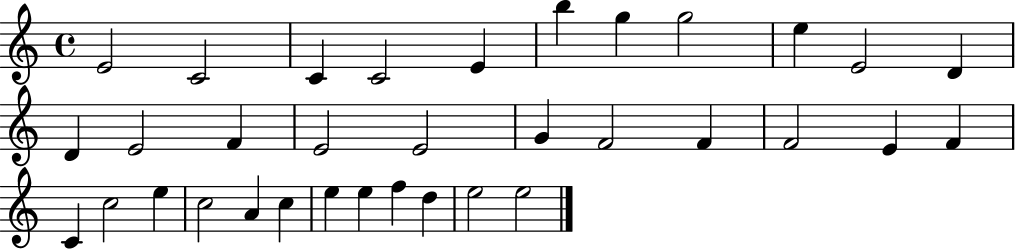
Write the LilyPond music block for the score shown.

{
  \clef treble
  \time 4/4
  \defaultTimeSignature
  \key c \major
  e'2 c'2 | c'4 c'2 e'4 | b''4 g''4 g''2 | e''4 e'2 d'4 | \break d'4 e'2 f'4 | e'2 e'2 | g'4 f'2 f'4 | f'2 e'4 f'4 | \break c'4 c''2 e''4 | c''2 a'4 c''4 | e''4 e''4 f''4 d''4 | e''2 e''2 | \break \bar "|."
}